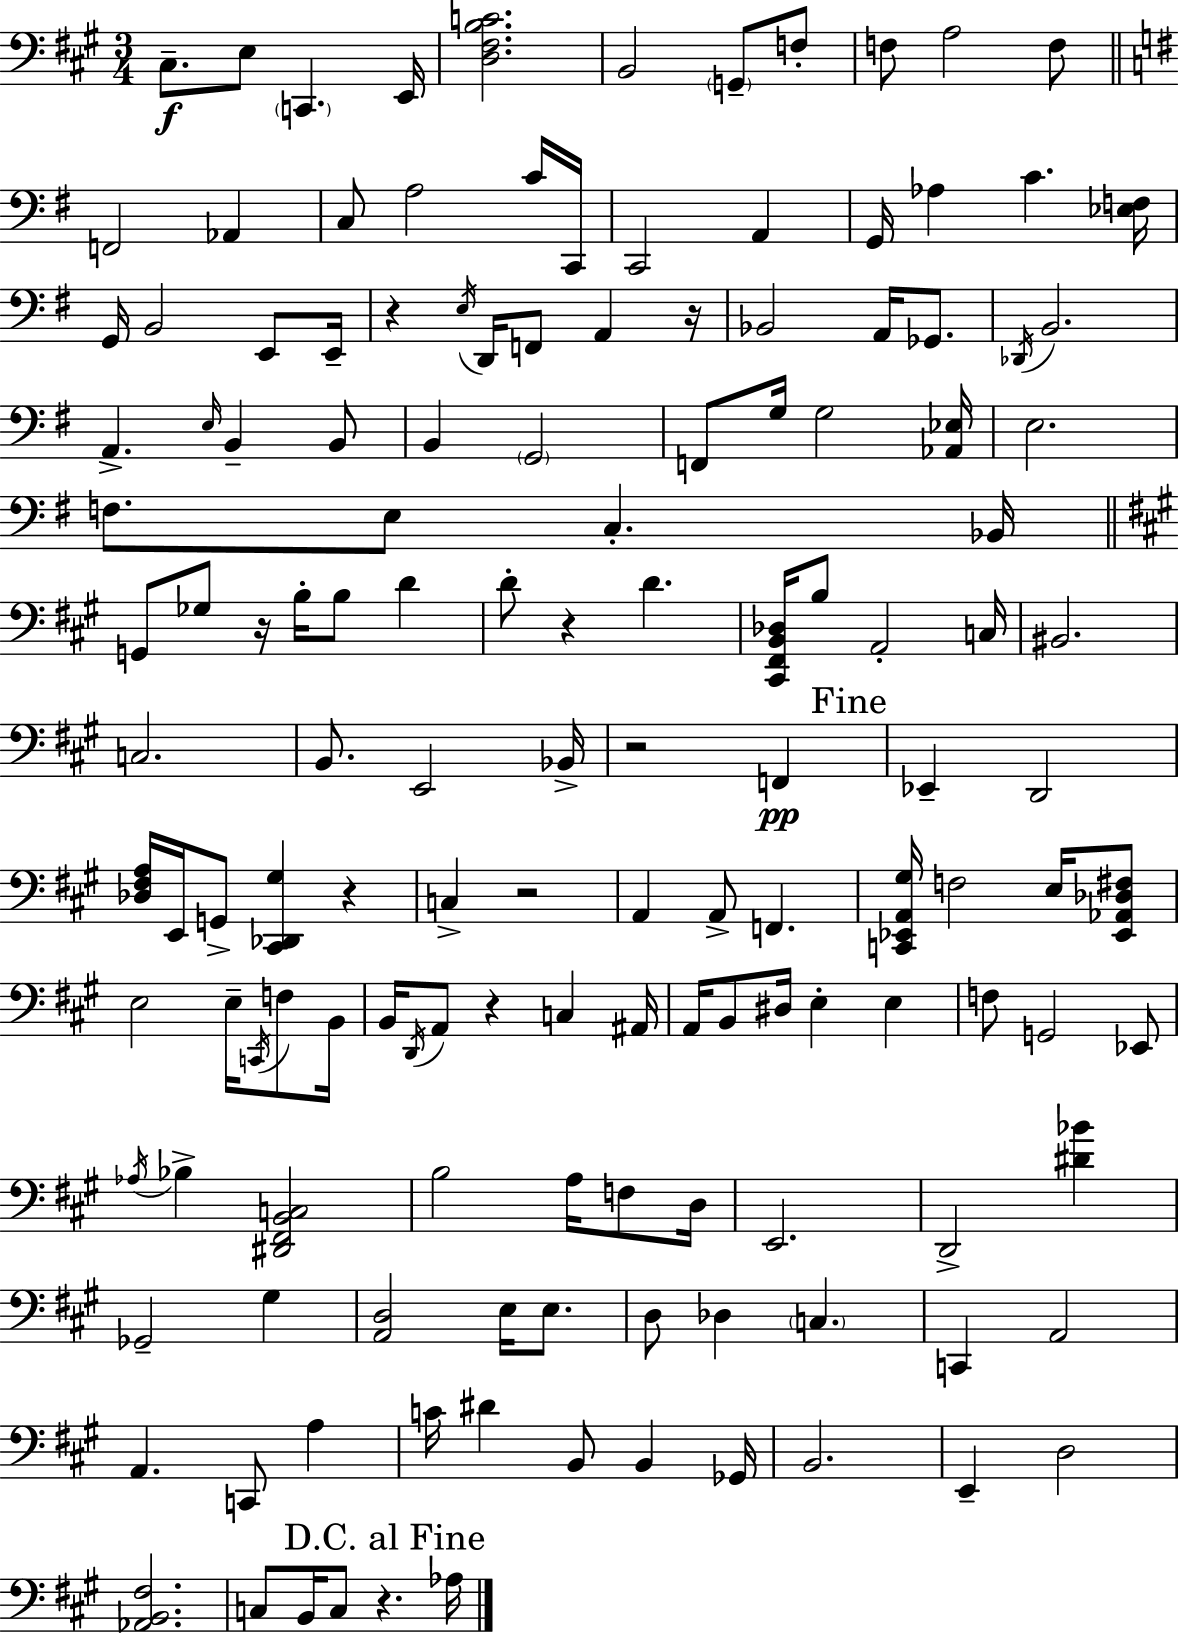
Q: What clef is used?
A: bass